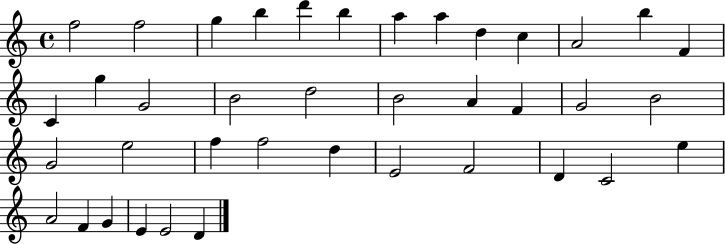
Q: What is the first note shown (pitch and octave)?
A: F5